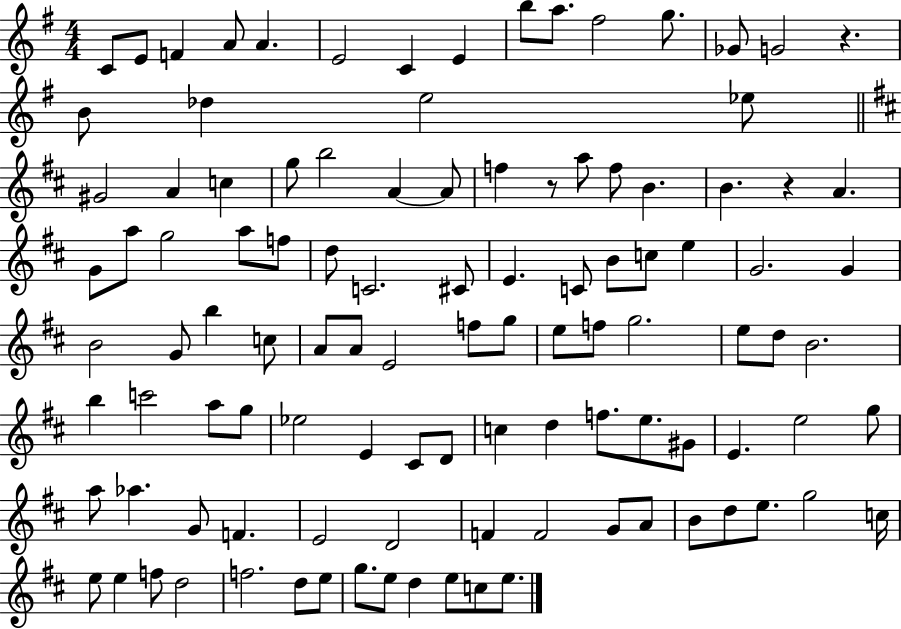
X:1
T:
M:4/4
L:1/8
K:G
C E =F2 A A3 | E4 C2 E2 | b a3/2 f4 g3/2 | _G =G4 z3 |
B _d2 e4 _e ||
K:Bm
^G4 A2 =c2 | g b4 A2- A | =f2 z a =f B3 | B3 z2 A3 |
G a g4 a =f | d =C6 ^C | E3 =C B =c e2 | G6 G2 |
B4 G b2 =c | A A E4 =f g | e =f g6 | e d B6 |
b2 =c'4 a g | _e4 =E2 C D | =c2 d2 =f3/2 e3/2 ^G | E3 e4 g |
a _a3 G =F3 | E4 D4 | =F2 =F4 G A | B d e3/2 g4 =c/2 |
e e2 =f d4 | =f6 d e | g3/2 e d2 e =c e3/2 |]